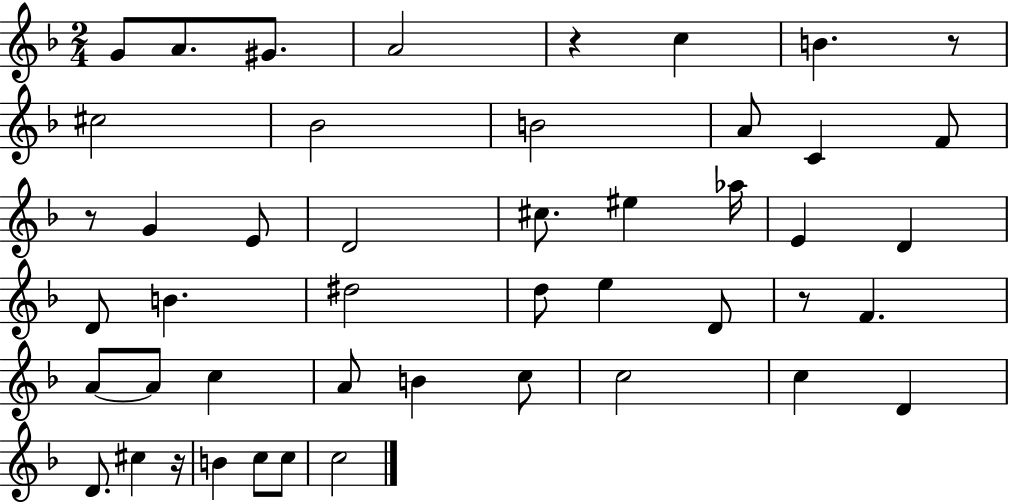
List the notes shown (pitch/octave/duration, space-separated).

G4/e A4/e. G#4/e. A4/h R/q C5/q B4/q. R/e C#5/h Bb4/h B4/h A4/e C4/q F4/e R/e G4/q E4/e D4/h C#5/e. E#5/q Ab5/s E4/q D4/q D4/e B4/q. D#5/h D5/e E5/q D4/e R/e F4/q. A4/e A4/e C5/q A4/e B4/q C5/e C5/h C5/q D4/q D4/e. C#5/q R/s B4/q C5/e C5/e C5/h